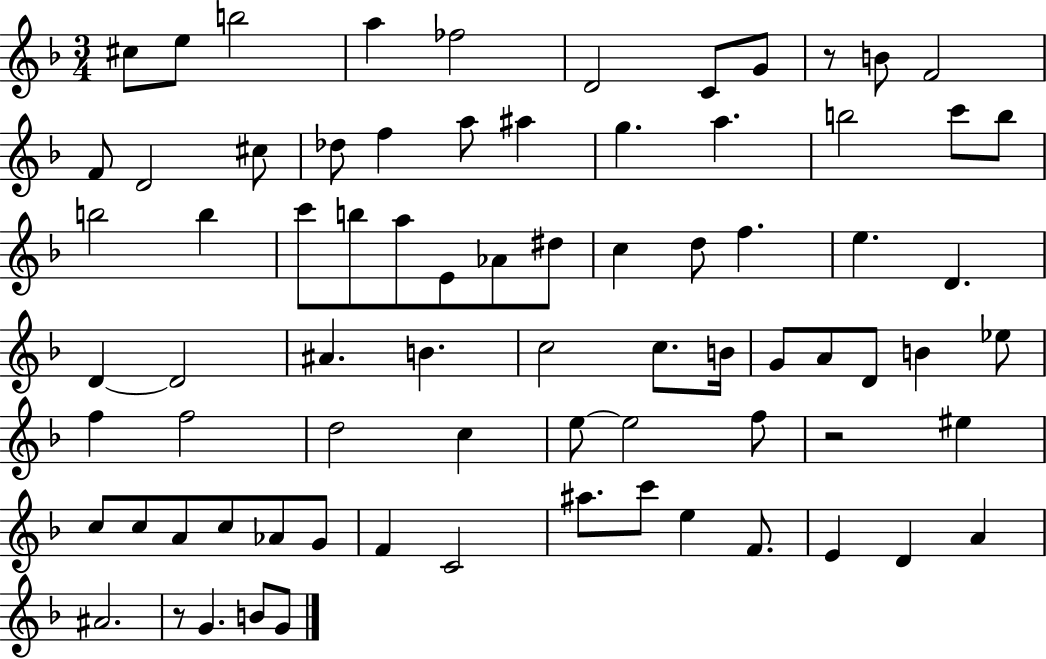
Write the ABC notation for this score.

X:1
T:
M:3/4
L:1/8
K:F
^c e =b4 | a2 _f4 | D4 C G | z =B F4 |
F D4 ^c | _d f2 a ^a2 | g3 a3 | =b4 c' =b |
=b4 =b2 | c' =b a E _A ^d | c2 d f3 | e3 D3 |
D2- D4 | ^A3 =B3 | c4 c3/2 =B/2 | G A D =B2 _e |
f2 f4 | d4 c2 | e- e4 f | z4 ^e2 |
c c A c _A G | F2 C4 | ^a3/2 c' e2 F3/2 | E2 D2 A2 |
^A6 | z G3 =B G |]